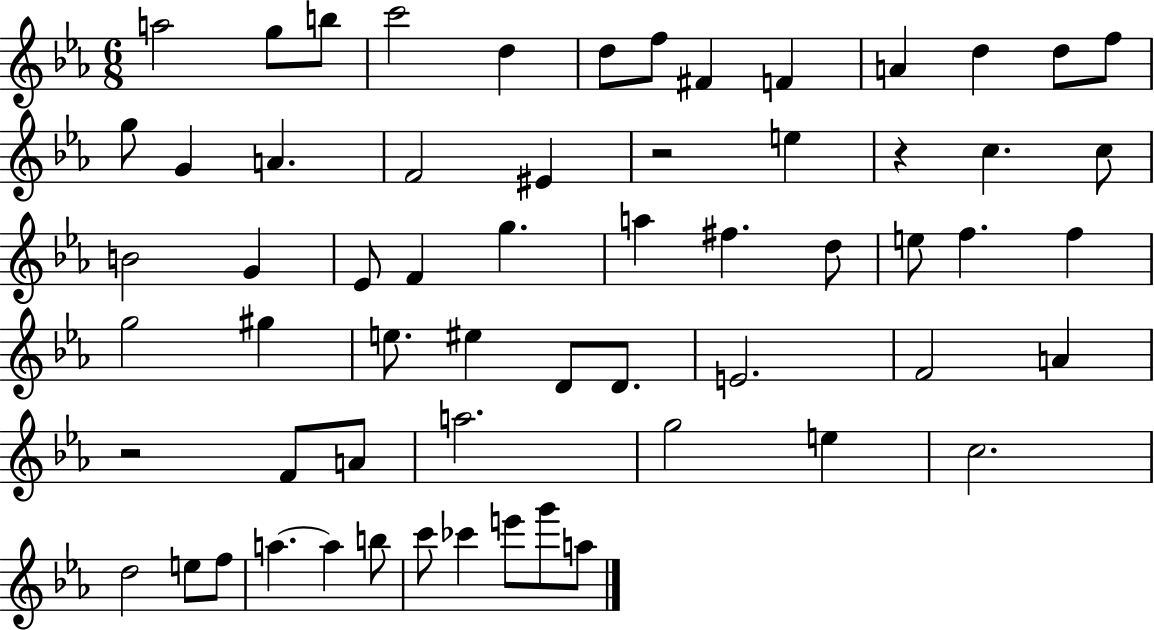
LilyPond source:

{
  \clef treble
  \numericTimeSignature
  \time 6/8
  \key ees \major
  a''2 g''8 b''8 | c'''2 d''4 | d''8 f''8 fis'4 f'4 | a'4 d''4 d''8 f''8 | \break g''8 g'4 a'4. | f'2 eis'4 | r2 e''4 | r4 c''4. c''8 | \break b'2 g'4 | ees'8 f'4 g''4. | a''4 fis''4. d''8 | e''8 f''4. f''4 | \break g''2 gis''4 | e''8. eis''4 d'8 d'8. | e'2. | f'2 a'4 | \break r2 f'8 a'8 | a''2. | g''2 e''4 | c''2. | \break d''2 e''8 f''8 | a''4.~ a''4 b''8 | c'''8 ces'''4 e'''8 g'''8 a''8 | \bar "|."
}